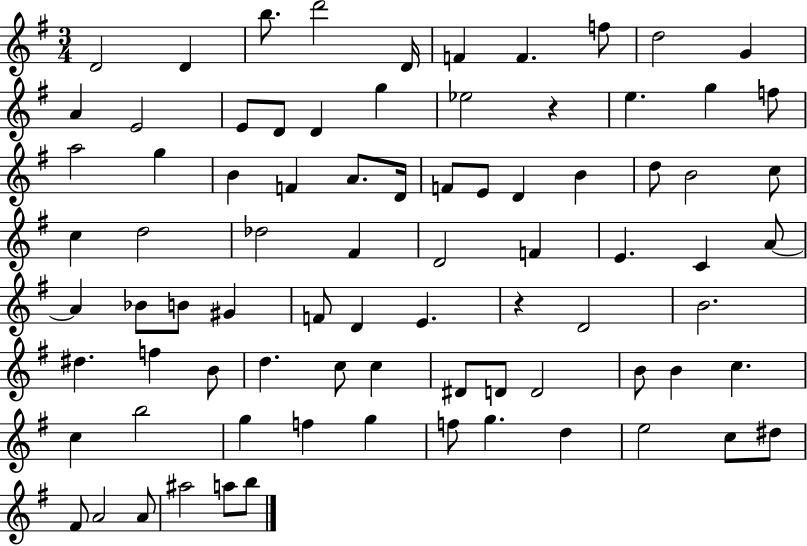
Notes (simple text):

D4/h D4/q B5/e. D6/h D4/s F4/q F4/q. F5/e D5/h G4/q A4/q E4/h E4/e D4/e D4/q G5/q Eb5/h R/q E5/q. G5/q F5/e A5/h G5/q B4/q F4/q A4/e. D4/s F4/e E4/e D4/q B4/q D5/e B4/h C5/e C5/q D5/h Db5/h F#4/q D4/h F4/q E4/q. C4/q A4/e A4/q Bb4/e B4/e G#4/q F4/e D4/q E4/q. R/q D4/h B4/h. D#5/q. F5/q B4/e D5/q. C5/e C5/q D#4/e D4/e D4/h B4/e B4/q C5/q. C5/q B5/h G5/q F5/q G5/q F5/e G5/q. D5/q E5/h C5/e D#5/e F#4/e A4/h A4/e A#5/h A5/e B5/e